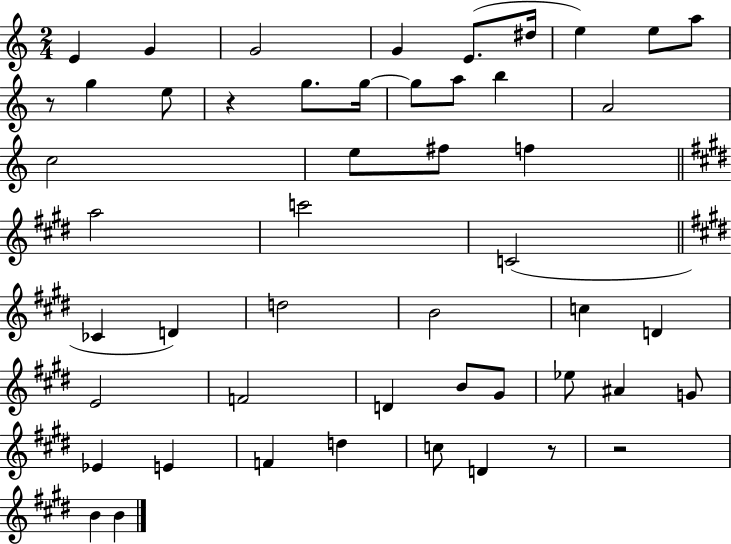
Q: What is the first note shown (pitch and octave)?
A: E4